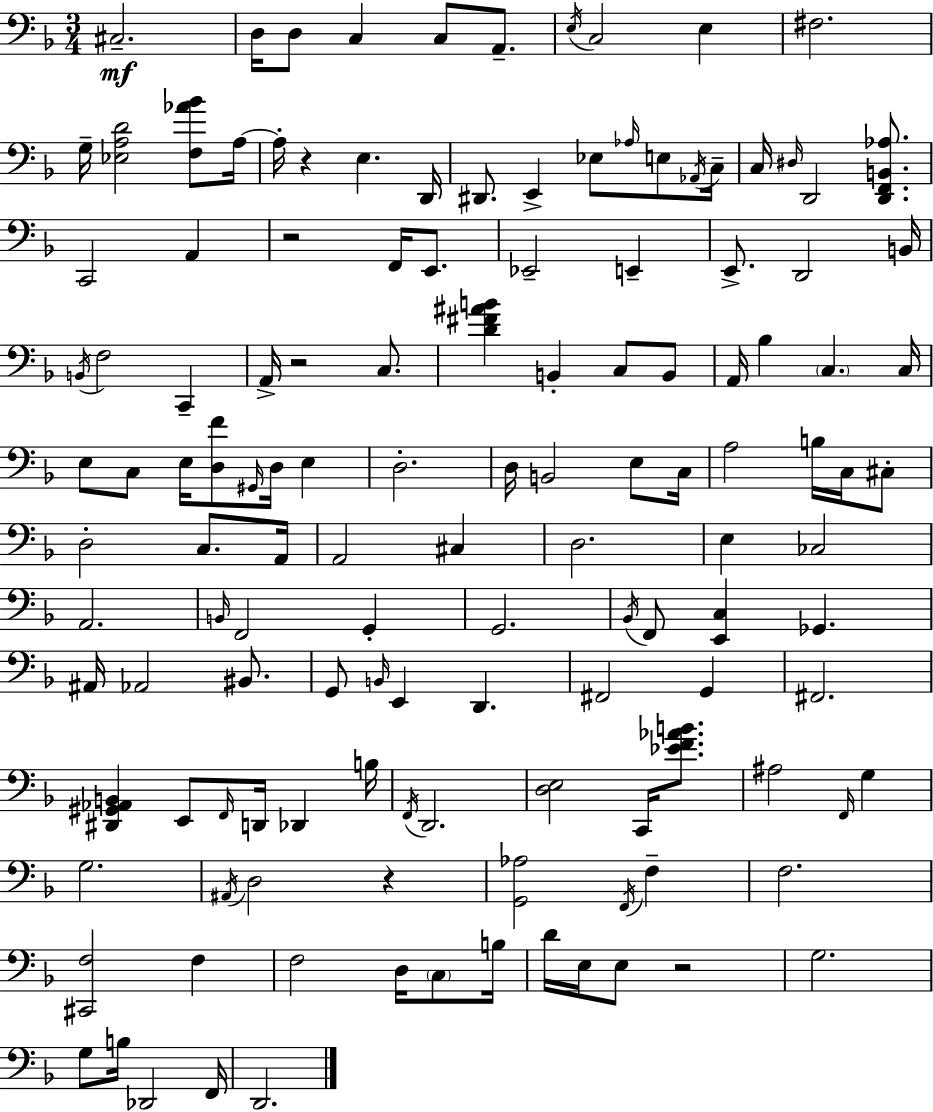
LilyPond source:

{
  \clef bass
  \numericTimeSignature
  \time 3/4
  \key d \minor
  cis2.--\mf | d16 d8 c4 c8 a,8.-- | \acciaccatura { e16 } c2 e4 | fis2. | \break g16-- <ees a d'>2 <f aes' bes'>8 a16~ | a16-. r4 e4. d,16 | dis,8. e,4-> ees8 \grace { aes16 } e8 \acciaccatura { aes,16 } c16-- | c16 \grace { dis16 } d,2 <d, f, b, aes>8. | \break c,2 a,4 | r2 f,16 e,8. | ees,2-- e,4-- | e,8.-> d,2 b,16 | \break \acciaccatura { b,16 } f2 c,4-- | a,16-> r2 c8. | <d' fis' ais' b'>4 b,4-. c8 b,8 | a,16 bes4 \parenthesize c4. c16 | \break e8 c8 e16 <d f'>8 \grace { gis,16 } d16 e4 | d2.-. | d16 b,2 e8 c16 | a2 b16 c16 cis8-. | \break d2-. c8. a,16 | a,2 cis4 | d2. | e4 ces2 | \break a,2. | \grace { b,16 } f,2 g,4-. | g,2. | \acciaccatura { bes,16 } f,8 <e, c>4 ges,4. | \break ais,16 aes,2 bis,8. | g,8 \grace { b,16 } e,4 d,4. | fis,2 g,4 | fis,2. | \break <dis, gis, aes, b,>4 e,8 \grace { f,16 } d,16 des,4 b16 | \acciaccatura { f,16 } d,2. | <d e>2 c,16 <ees' f' aes' b'>8. | ais2 \grace { f,16 } g4 | \break g2. | \acciaccatura { ais,16 } d2 r4 | <g, aes>2 \acciaccatura { f,16 } f4-- | f2. | \break <cis, f>2 f4 | f2 d16 \parenthesize c8 b16 | d'16 e16 e8 r2 | g2. | \break g8 b16 des,2 f,16 | d,2. | \bar "|."
}